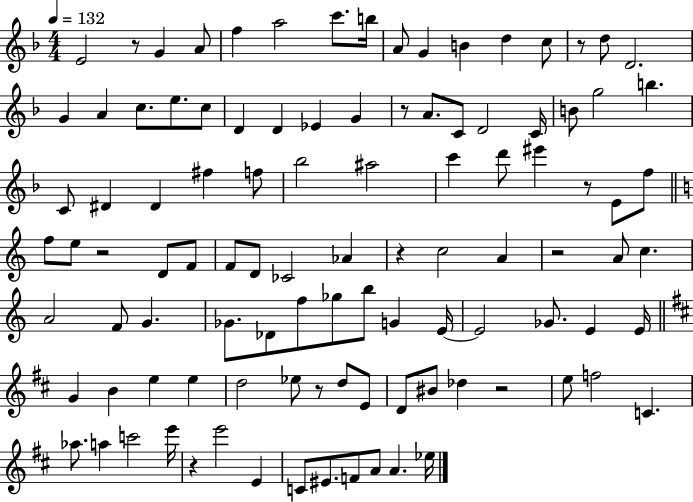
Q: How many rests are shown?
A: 10